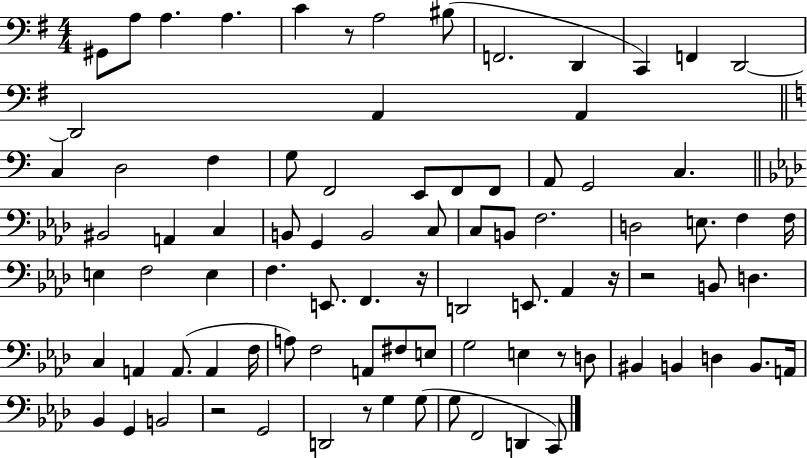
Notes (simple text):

G#2/e A3/e A3/q. A3/q. C4/q R/e A3/h B#3/e F2/h. D2/q C2/q F2/q D2/h D2/h A2/q A2/q C3/q D3/h F3/q G3/e F2/h E2/e F2/e F2/e A2/e G2/h C3/q. B#2/h A2/q C3/q B2/e G2/q B2/h C3/e C3/e B2/e F3/h. D3/h E3/e. F3/q F3/s E3/q F3/h E3/q F3/q. E2/e. F2/q. R/s D2/h E2/e. Ab2/q R/s R/h B2/e D3/q. C3/q A2/q A2/e. A2/q F3/s A3/e F3/h A2/e F#3/e E3/e G3/h E3/q R/e D3/e B#2/q B2/q D3/q B2/e. A2/s Bb2/q G2/q B2/h R/h G2/h D2/h R/e G3/q G3/e G3/e F2/h D2/q C2/e